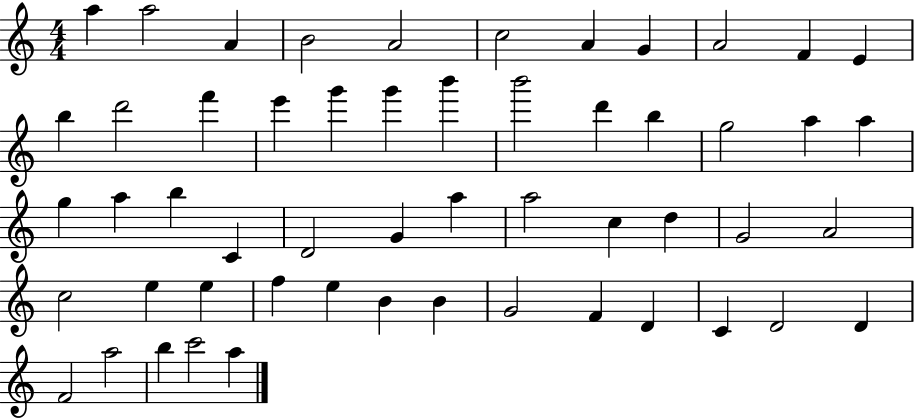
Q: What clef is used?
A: treble